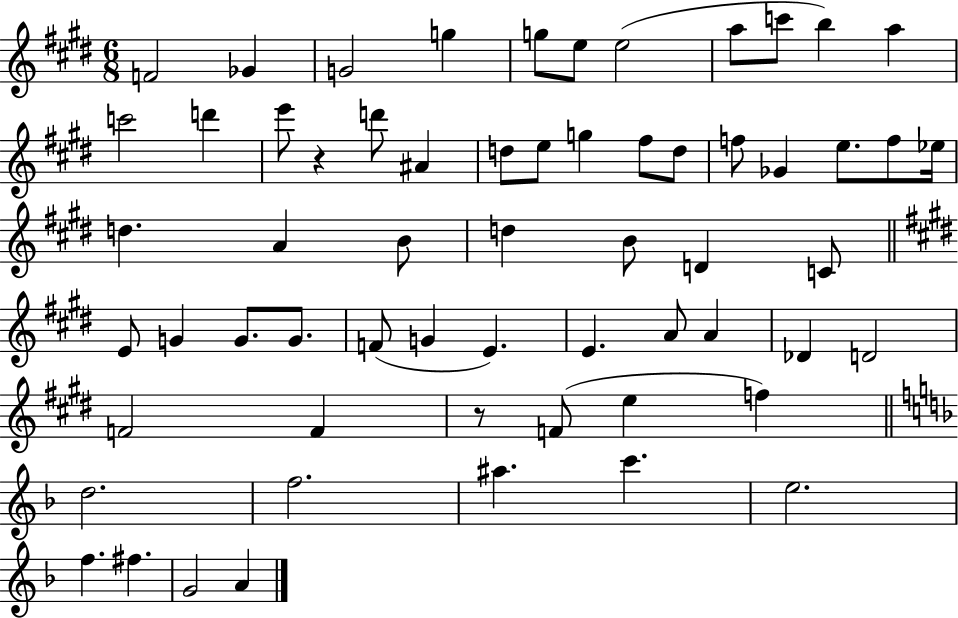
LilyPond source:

{
  \clef treble
  \numericTimeSignature
  \time 6/8
  \key e \major
  f'2 ges'4 | g'2 g''4 | g''8 e''8 e''2( | a''8 c'''8 b''4) a''4 | \break c'''2 d'''4 | e'''8 r4 d'''8 ais'4 | d''8 e''8 g''4 fis''8 d''8 | f''8 ges'4 e''8. f''8 ees''16 | \break d''4. a'4 b'8 | d''4 b'8 d'4 c'8 | \bar "||" \break \key e \major e'8 g'4 g'8. g'8. | f'8( g'4 e'4.) | e'4. a'8 a'4 | des'4 d'2 | \break f'2 f'4 | r8 f'8( e''4 f''4) | \bar "||" \break \key d \minor d''2. | f''2. | ais''4. c'''4. | e''2. | \break f''4. fis''4. | g'2 a'4 | \bar "|."
}